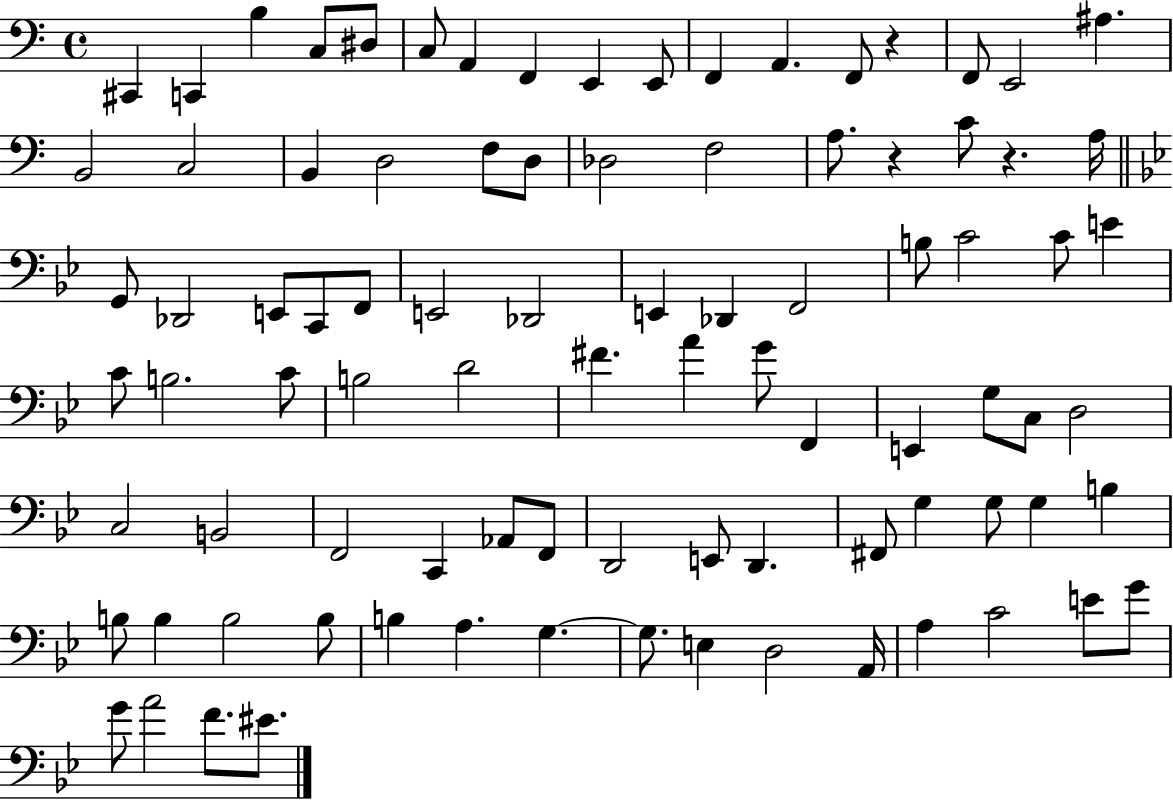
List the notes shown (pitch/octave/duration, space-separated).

C#2/q C2/q B3/q C3/e D#3/e C3/e A2/q F2/q E2/q E2/e F2/q A2/q. F2/e R/q F2/e E2/h A#3/q. B2/h C3/h B2/q D3/h F3/e D3/e Db3/h F3/h A3/e. R/q C4/e R/q. A3/s G2/e Db2/h E2/e C2/e F2/e E2/h Db2/h E2/q Db2/q F2/h B3/e C4/h C4/e E4/q C4/e B3/h. C4/e B3/h D4/h F#4/q. A4/q G4/e F2/q E2/q G3/e C3/e D3/h C3/h B2/h F2/h C2/q Ab2/e F2/e D2/h E2/e D2/q. F#2/e G3/q G3/e G3/q B3/q B3/e B3/q B3/h B3/e B3/q A3/q. G3/q. G3/e. E3/q D3/h A2/s A3/q C4/h E4/e G4/e G4/e A4/h F4/e. E#4/e.